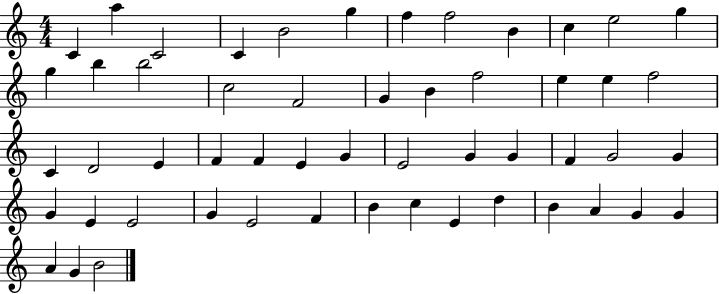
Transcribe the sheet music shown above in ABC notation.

X:1
T:
M:4/4
L:1/8
K:C
C2 a2 C4 | C2 B4 g2 | f2 f4 B2 | c2 e4 g2 |
g2 b2 b4 | c4 F4 | G2 B2 f4 | e2 e2 f4 |
C2 D4 E2 | F2 F2 E2 G2 | E4 G2 G2 | F2 G4 G2 |
G2 E2 E4 | G2 E4 F2 | B2 c2 E2 d2 | B2 A2 G2 G2 |
A2 G2 B4 |]